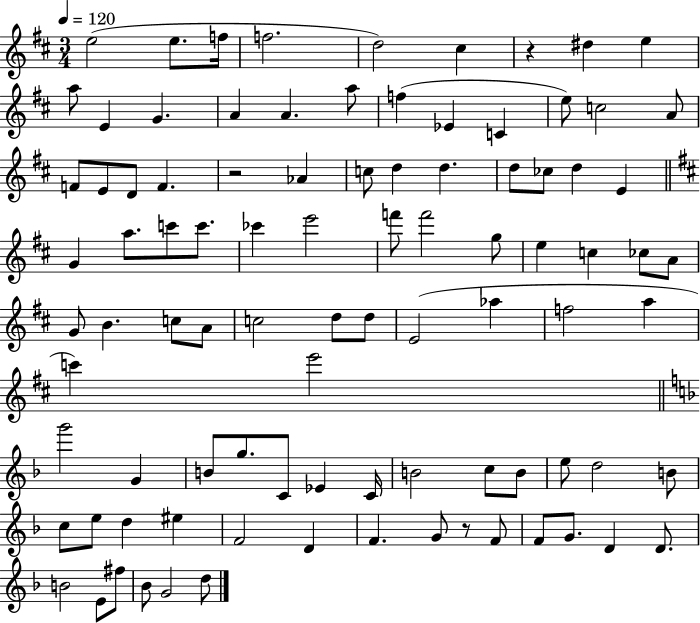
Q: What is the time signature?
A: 3/4